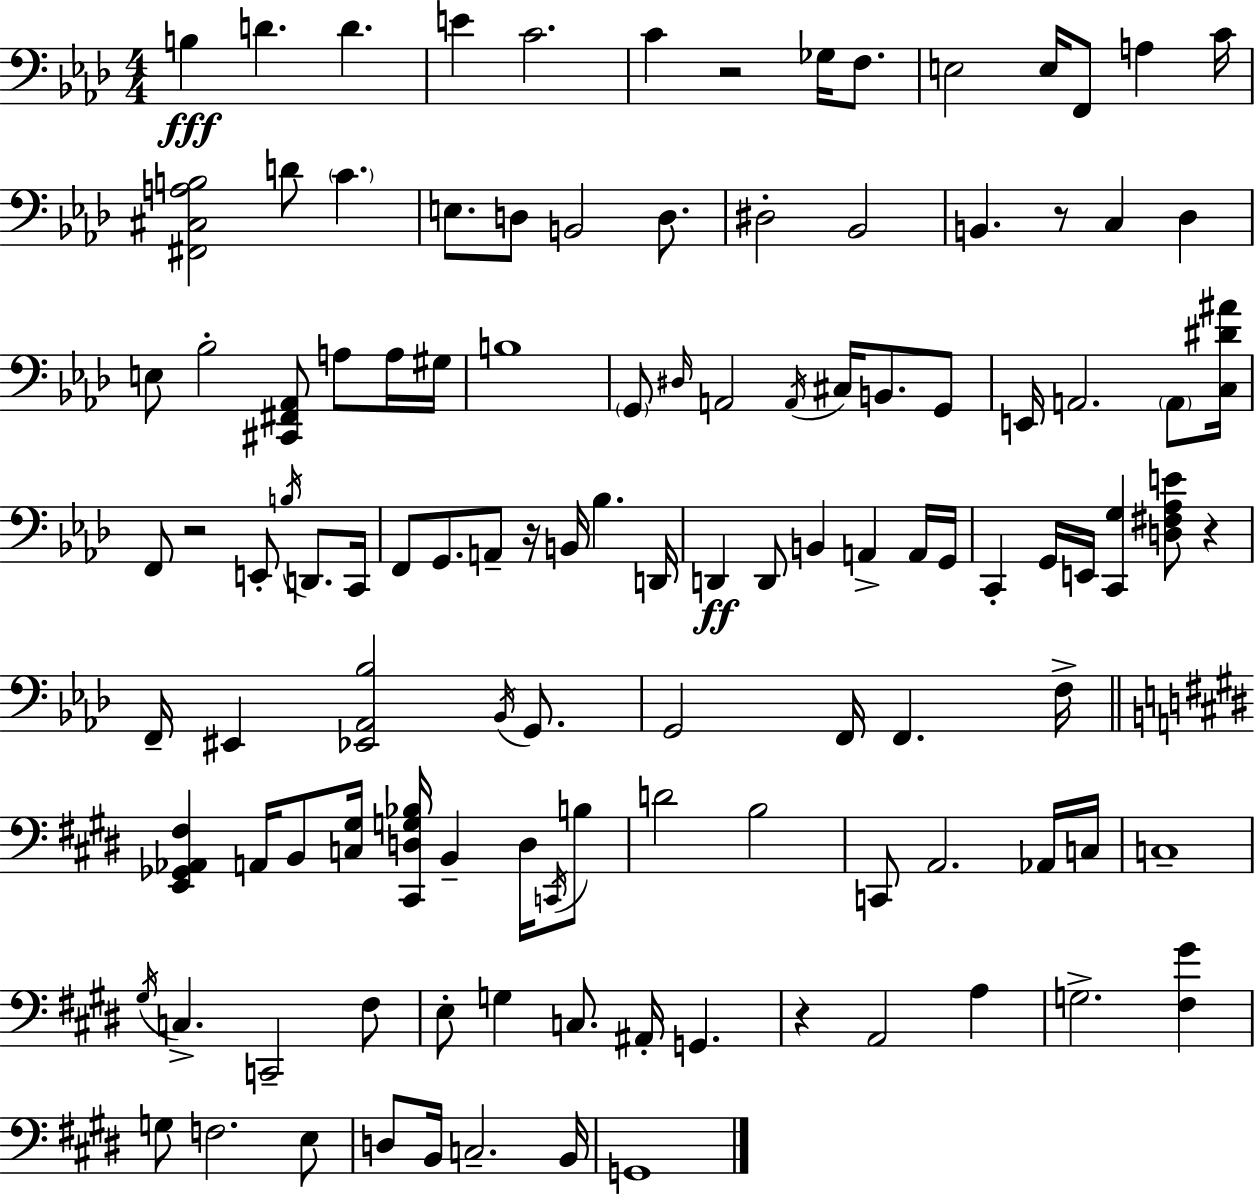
{
  \clef bass
  \numericTimeSignature
  \time 4/4
  \key f \minor
  b4\fff d'4. d'4. | e'4 c'2. | c'4 r2 ges16 f8. | e2 e16 f,8 a4 c'16 | \break <fis, cis a b>2 d'8 \parenthesize c'4. | e8. d8 b,2 d8. | dis2-. bes,2 | b,4. r8 c4 des4 | \break e8 bes2-. <cis, fis, aes,>8 a8 a16 gis16 | b1 | \parenthesize g,8 \grace { dis16 } a,2 \acciaccatura { a,16 } cis16 b,8. g,8 | e,16 a,2. \parenthesize a,8 <c dis' ais'>16 | \break f,8 r2 e,8-. \acciaccatura { b16 } d,8. c,16 | f,8 g,8. a,8-- r16 b,16 bes4. d,16 | d,4\ff d,8 b,4 a,4-> a,16 g,16 | c,4-. g,16 e,16 <c, g>4 <d fis aes e'>8 r4 | \break f,16-- eis,4 <ees, aes, bes>2 \acciaccatura { bes,16 } g,8. | g,2 f,16 f,4. f16-> | \bar "||" \break \key e \major <e, ges, aes, fis>4 a,16 b,8 <c gis>16 <cis, d g bes>16 b,4-- d16 \acciaccatura { c,16 } b8 | d'2 b2 | c,8 a,2. aes,16 c16 | c1-- | \break \acciaccatura { gis16 } c4.-> c,2-- fis8 | e8-. g4 c8. ais,16-. g,4. | r4 a,2 a4 | g2.-> <fis gis'>4 | \break g8 f2. e8 | d8 b,16 c2.-- b,16 | g,1 | \bar "|."
}